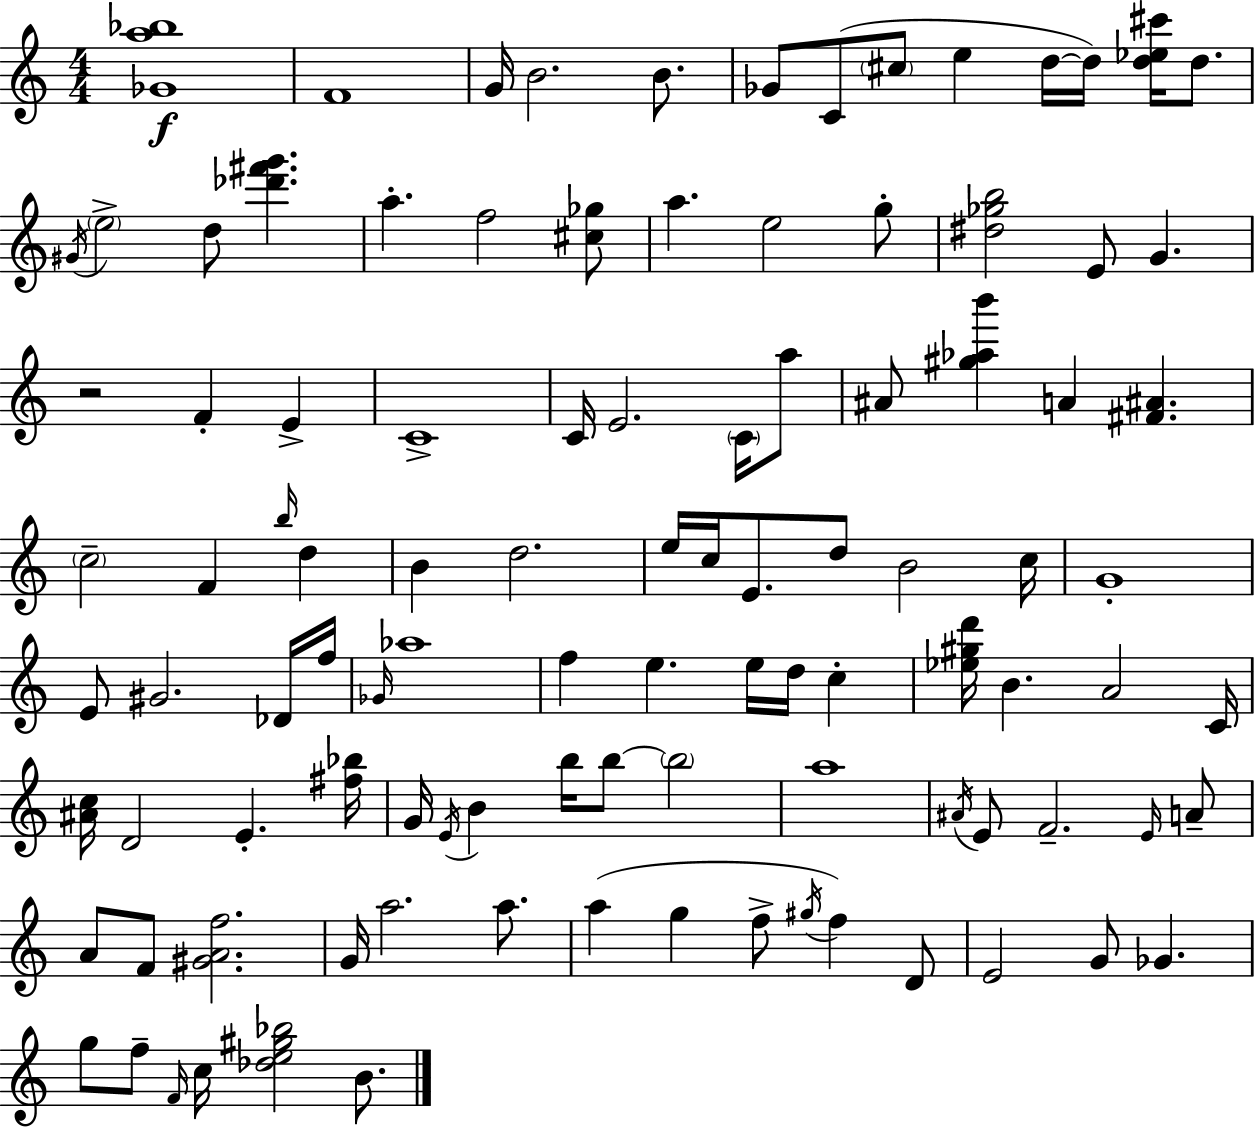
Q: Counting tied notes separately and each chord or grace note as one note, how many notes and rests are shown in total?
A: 103